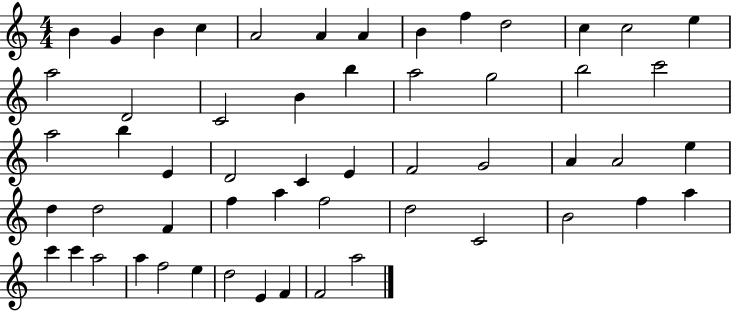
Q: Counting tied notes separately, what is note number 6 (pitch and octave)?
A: A4